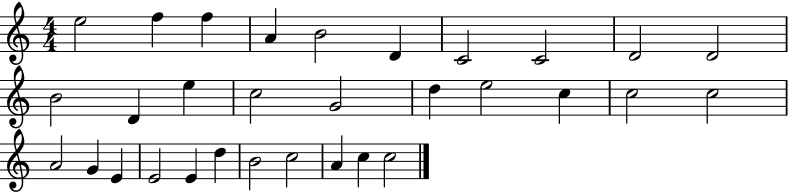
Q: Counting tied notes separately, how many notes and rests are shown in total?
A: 31